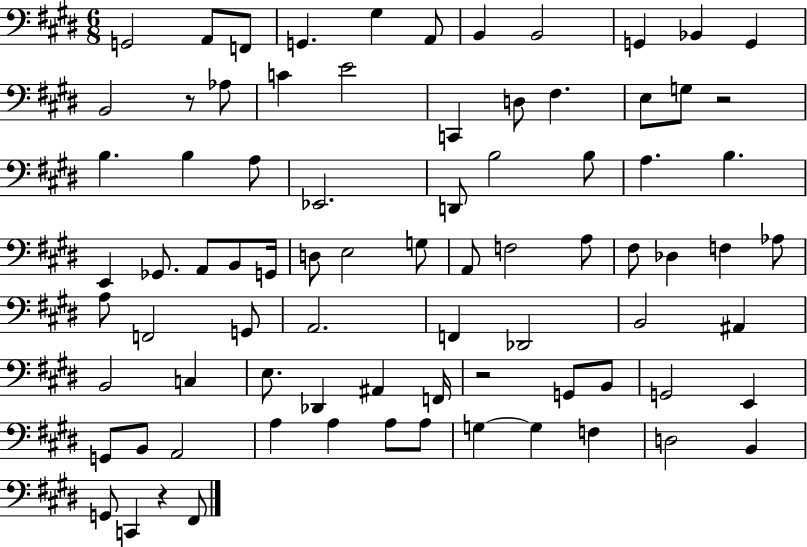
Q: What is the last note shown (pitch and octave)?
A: F#2